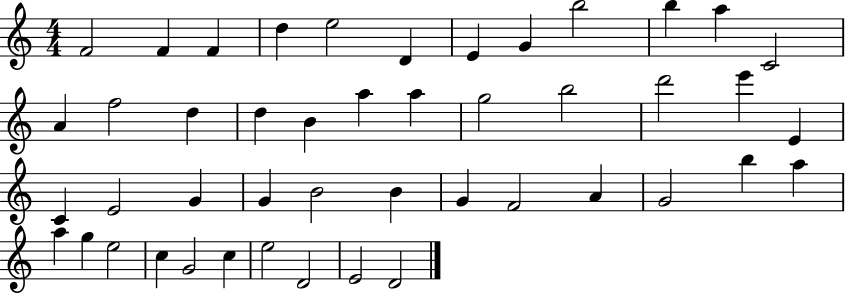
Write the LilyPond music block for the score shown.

{
  \clef treble
  \numericTimeSignature
  \time 4/4
  \key c \major
  f'2 f'4 f'4 | d''4 e''2 d'4 | e'4 g'4 b''2 | b''4 a''4 c'2 | \break a'4 f''2 d''4 | d''4 b'4 a''4 a''4 | g''2 b''2 | d'''2 e'''4 e'4 | \break c'4 e'2 g'4 | g'4 b'2 b'4 | g'4 f'2 a'4 | g'2 b''4 a''4 | \break a''4 g''4 e''2 | c''4 g'2 c''4 | e''2 d'2 | e'2 d'2 | \break \bar "|."
}